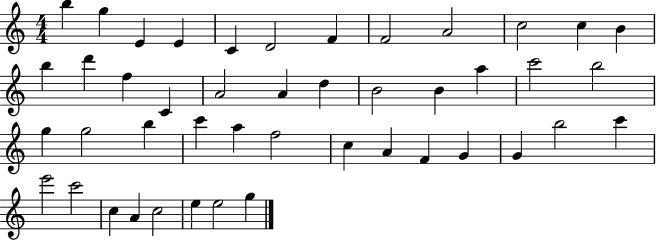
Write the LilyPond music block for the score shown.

{
  \clef treble
  \numericTimeSignature
  \time 4/4
  \key c \major
  b''4 g''4 e'4 e'4 | c'4 d'2 f'4 | f'2 a'2 | c''2 c''4 b'4 | \break b''4 d'''4 f''4 c'4 | a'2 a'4 d''4 | b'2 b'4 a''4 | c'''2 b''2 | \break g''4 g''2 b''4 | c'''4 a''4 f''2 | c''4 a'4 f'4 g'4 | g'4 b''2 c'''4 | \break e'''2 c'''2 | c''4 a'4 c''2 | e''4 e''2 g''4 | \bar "|."
}